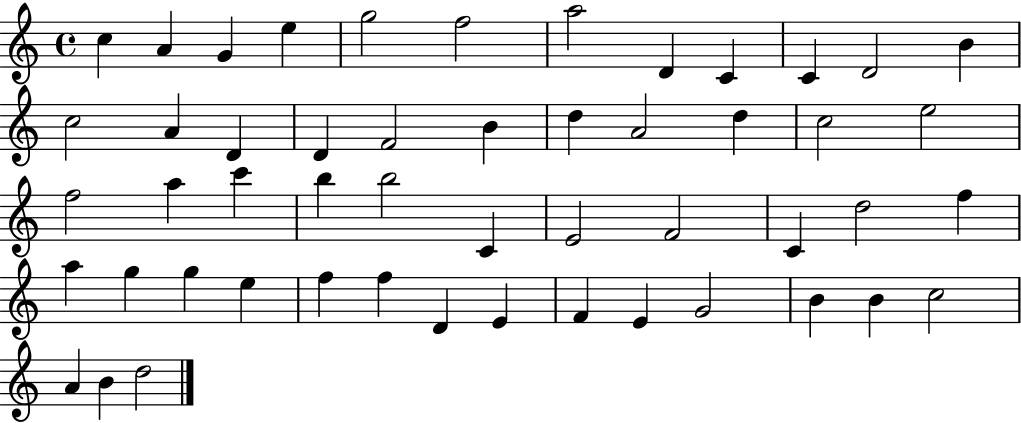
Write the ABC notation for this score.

X:1
T:
M:C
L:1/8
K:C
c2 A2 G2 e2 | g4 f4 | a4 D2 C2 | C2 D4 B2 |
c4 A2 D2 | D2 F4 B2 | d2 A4 d2 | c4 e4 |
f4 a2 c'2 | b2 b4 C2 | E4 F4 | C2 d4 f2 |
a2 g2 g2 e2 | f2 f2 D2 E2 | F2 E2 G4 | B2 B2 c4 |
A2 B2 d4 |]